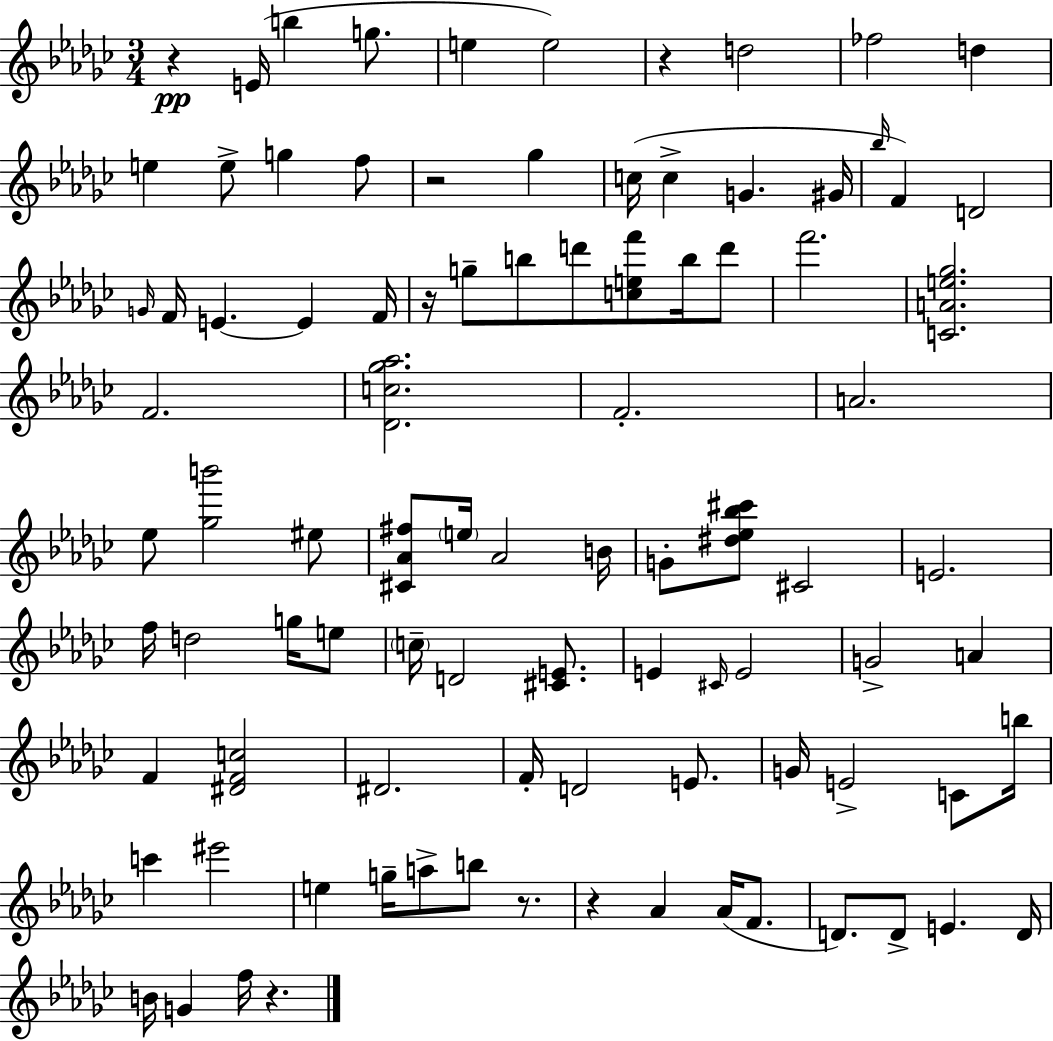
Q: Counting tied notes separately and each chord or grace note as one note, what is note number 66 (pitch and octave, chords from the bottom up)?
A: E4